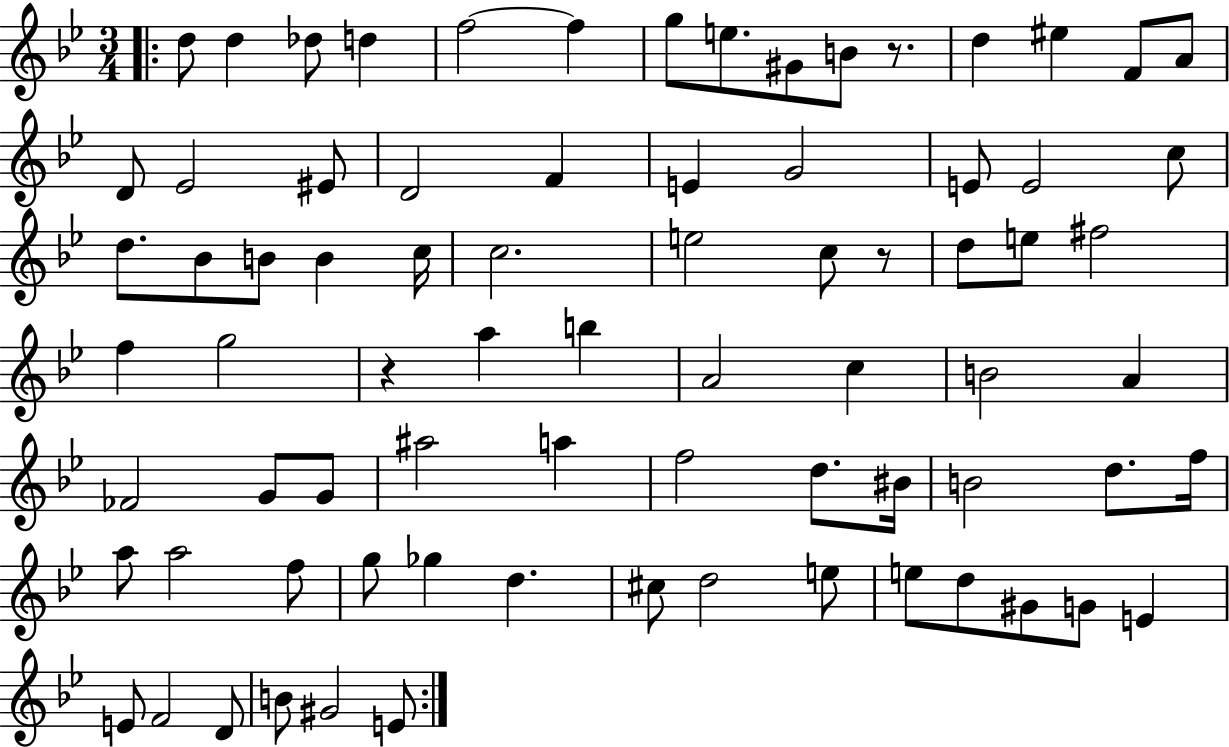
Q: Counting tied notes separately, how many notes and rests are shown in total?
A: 77